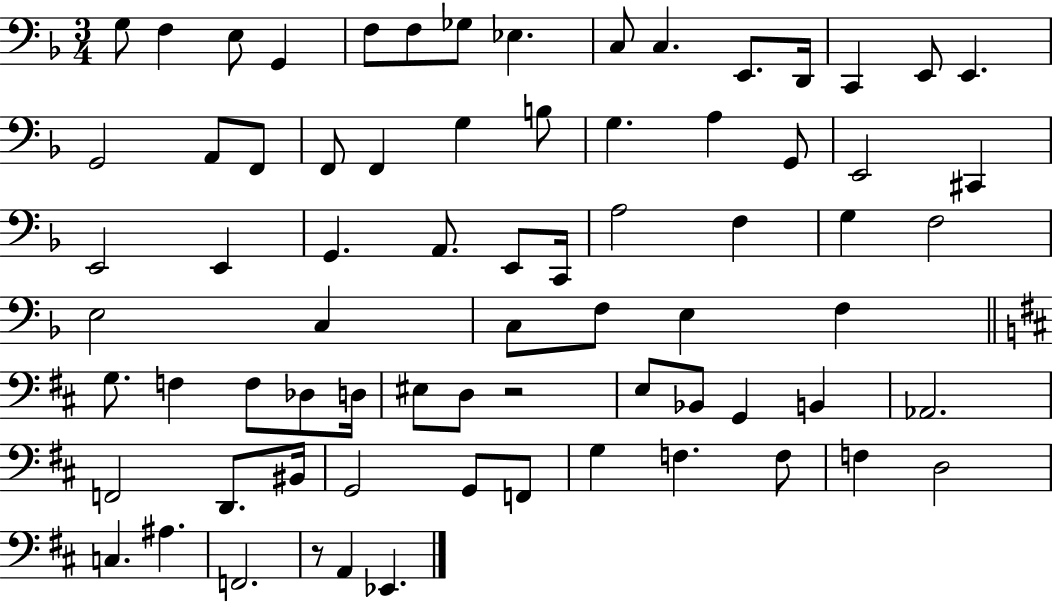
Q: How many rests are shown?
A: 2